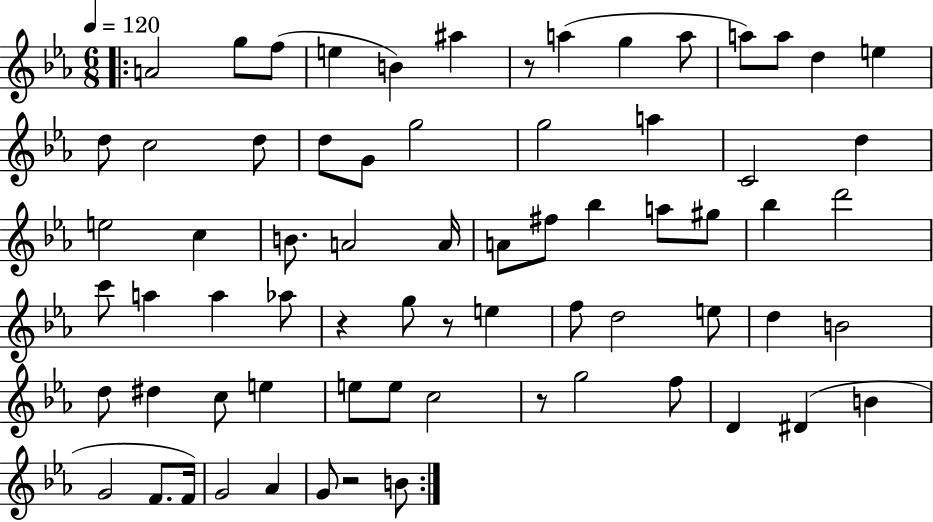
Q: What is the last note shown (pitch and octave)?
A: B4